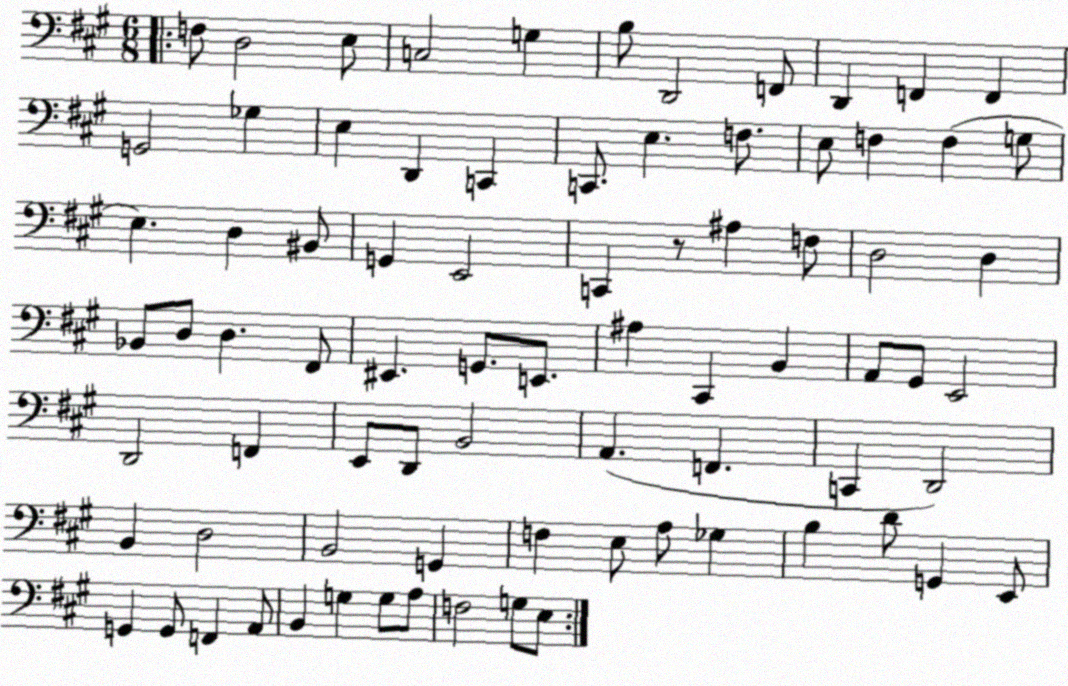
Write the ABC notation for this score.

X:1
T:
M:6/8
L:1/8
K:A clef=bass
|: =F, D,4 E, | =C,4 =G,2 | B, D,,4 =F,, | D,,2 =F,,2 =F,,2 |
=G,,4 _G,2 | E,2 D,,2 =C,,2 | =C,,3/2 E,3 =F,3/2 | E, =F,2 (=F,2 =G, |
E,3) D,2 ^B,, | =G,,2 E,,4 | =C,,2 z ^A,2 =F, | D,4 D,2 |
_B,, D, D,3 F,, | ^E,,3 =G,,3/2 =E,,3/2 | ^A,2 C,,2 B,,2 | A,, G,, E,,4 |
D,,4 =F,,2 | E,, D,, B,,4 | (A,,3 =F,,3 | =C,,2 D,,4) |
B,,2 D,4 | B,,4 =G,,2 | =F,2 E, A, _G,2 | B,2 D =G,,2 E,, |
=G,,2 =G,, =F,,2 A,, | B,,2 =G,2 =G, A, | =F,4 =G, E, :|